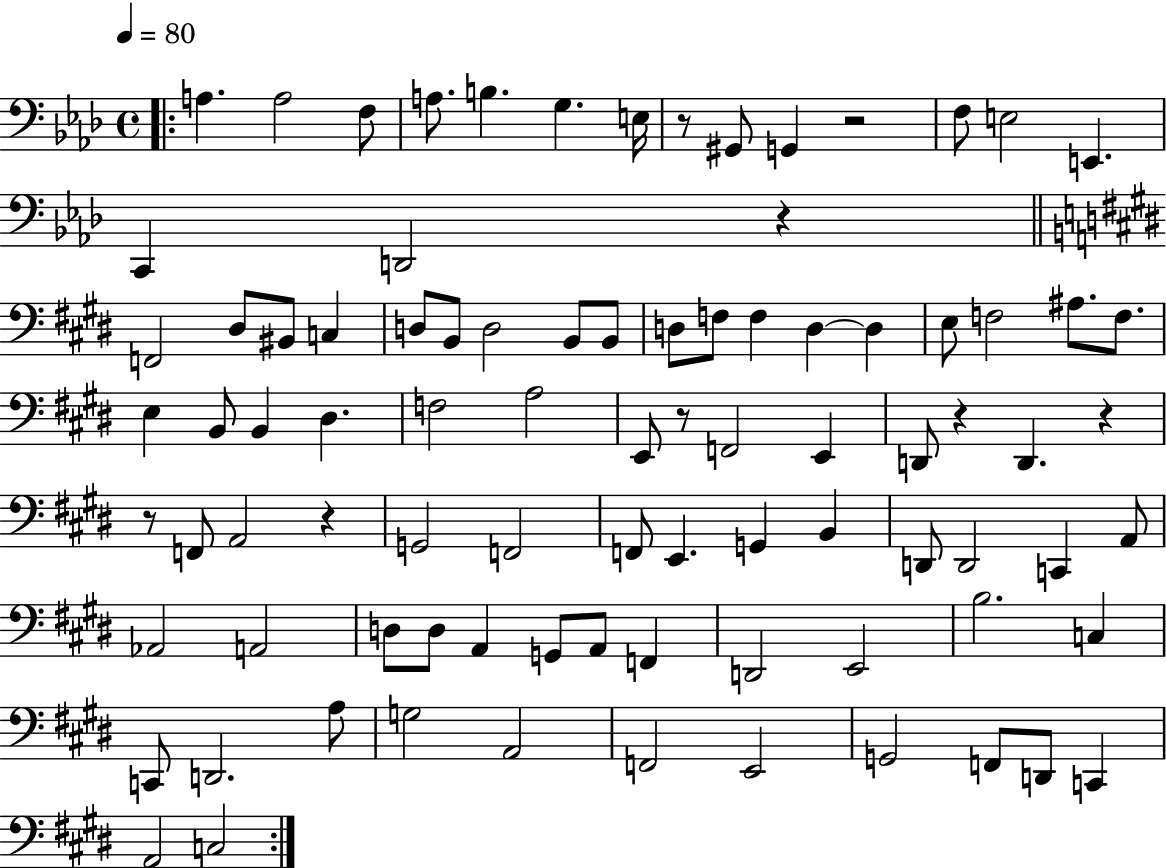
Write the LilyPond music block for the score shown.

{
  \clef bass
  \time 4/4
  \defaultTimeSignature
  \key aes \major
  \tempo 4 = 80
  \repeat volta 2 { \bar ".|:" a4. a2 f8 | a8. b4. g4. e16 | r8 gis,8 g,4 r2 | f8 e2 e,4. | \break c,4 d,2 r4 | \bar "||" \break \key e \major f,2 dis8 bis,8 c4 | d8 b,8 d2 b,8 b,8 | d8 f8 f4 d4~ d4 | e8 f2 ais8. f8. | \break e4 b,8 b,4 dis4. | f2 a2 | e,8 r8 f,2 e,4 | d,8 r4 d,4. r4 | \break r8 f,8 a,2 r4 | g,2 f,2 | f,8 e,4. g,4 b,4 | d,8 d,2 c,4 a,8 | \break aes,2 a,2 | d8 d8 a,4 g,8 a,8 f,4 | d,2 e,2 | b2. c4 | \break c,8 d,2. a8 | g2 a,2 | f,2 e,2 | g,2 f,8 d,8 c,4 | \break a,2 c2 | }
}